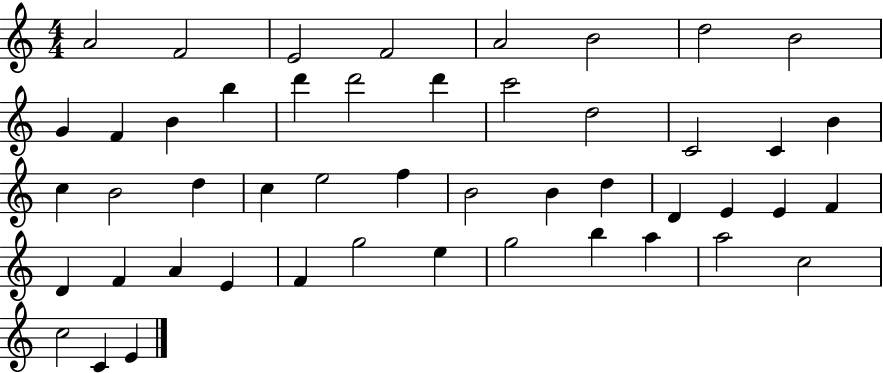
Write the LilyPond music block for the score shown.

{
  \clef treble
  \numericTimeSignature
  \time 4/4
  \key c \major
  a'2 f'2 | e'2 f'2 | a'2 b'2 | d''2 b'2 | \break g'4 f'4 b'4 b''4 | d'''4 d'''2 d'''4 | c'''2 d''2 | c'2 c'4 b'4 | \break c''4 b'2 d''4 | c''4 e''2 f''4 | b'2 b'4 d''4 | d'4 e'4 e'4 f'4 | \break d'4 f'4 a'4 e'4 | f'4 g''2 e''4 | g''2 b''4 a''4 | a''2 c''2 | \break c''2 c'4 e'4 | \bar "|."
}